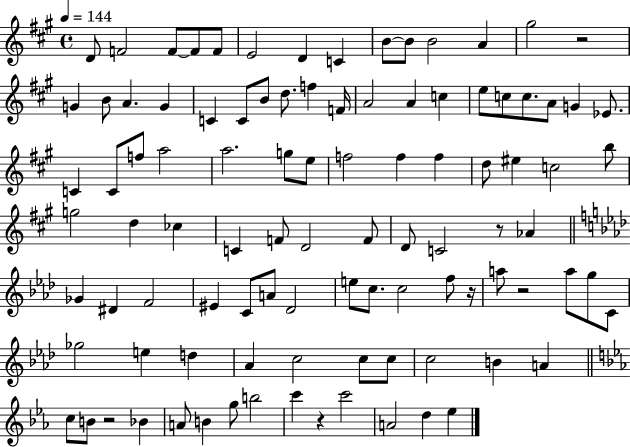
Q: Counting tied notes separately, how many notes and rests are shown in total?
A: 99